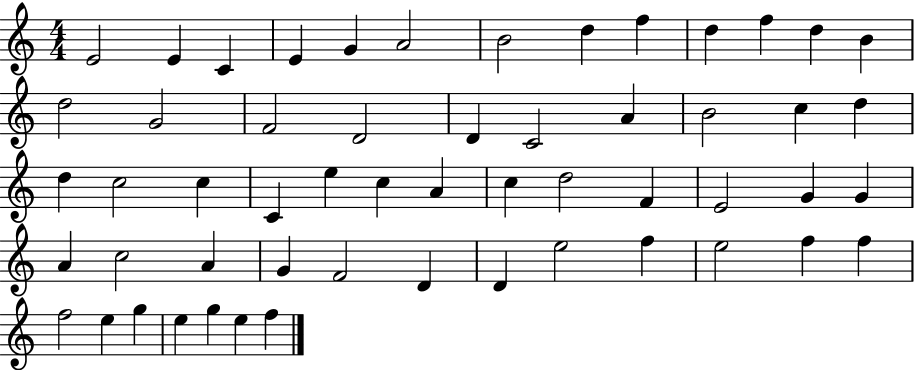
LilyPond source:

{
  \clef treble
  \numericTimeSignature
  \time 4/4
  \key c \major
  e'2 e'4 c'4 | e'4 g'4 a'2 | b'2 d''4 f''4 | d''4 f''4 d''4 b'4 | \break d''2 g'2 | f'2 d'2 | d'4 c'2 a'4 | b'2 c''4 d''4 | \break d''4 c''2 c''4 | c'4 e''4 c''4 a'4 | c''4 d''2 f'4 | e'2 g'4 g'4 | \break a'4 c''2 a'4 | g'4 f'2 d'4 | d'4 e''2 f''4 | e''2 f''4 f''4 | \break f''2 e''4 g''4 | e''4 g''4 e''4 f''4 | \bar "|."
}